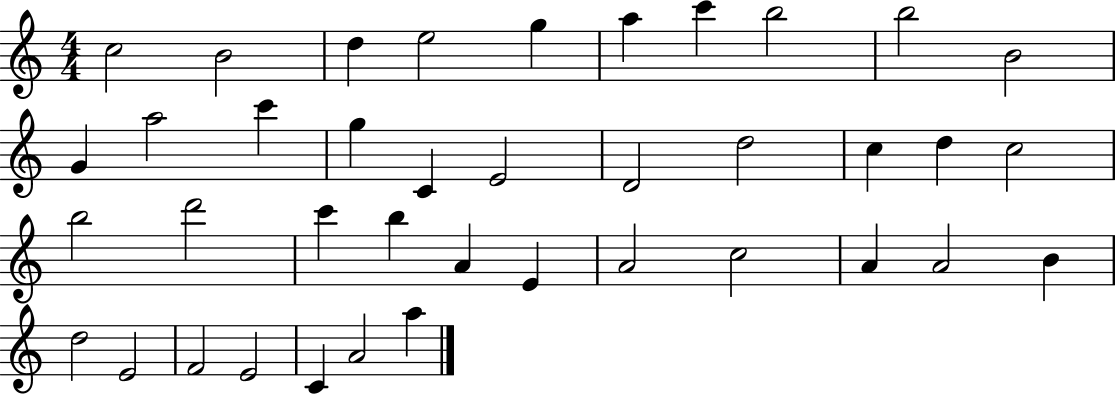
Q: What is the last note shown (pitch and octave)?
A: A5